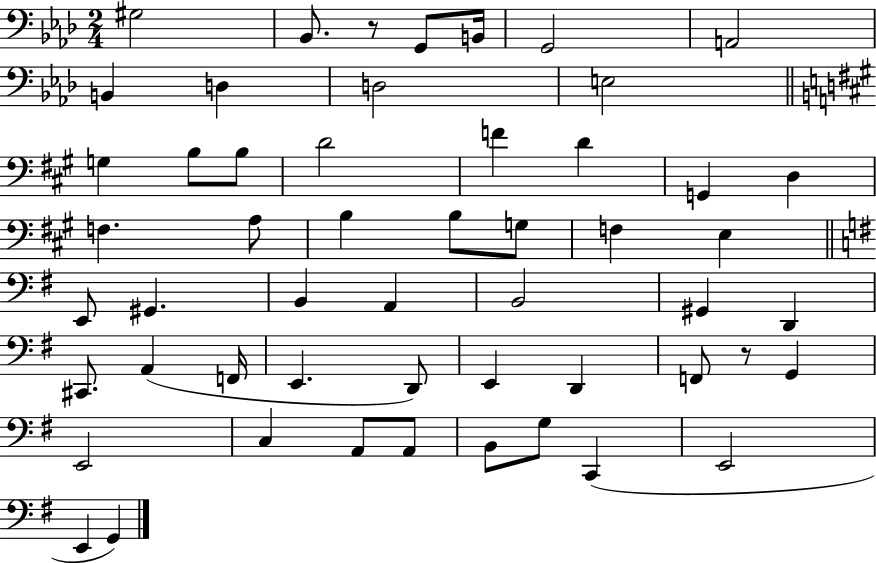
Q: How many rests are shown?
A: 2